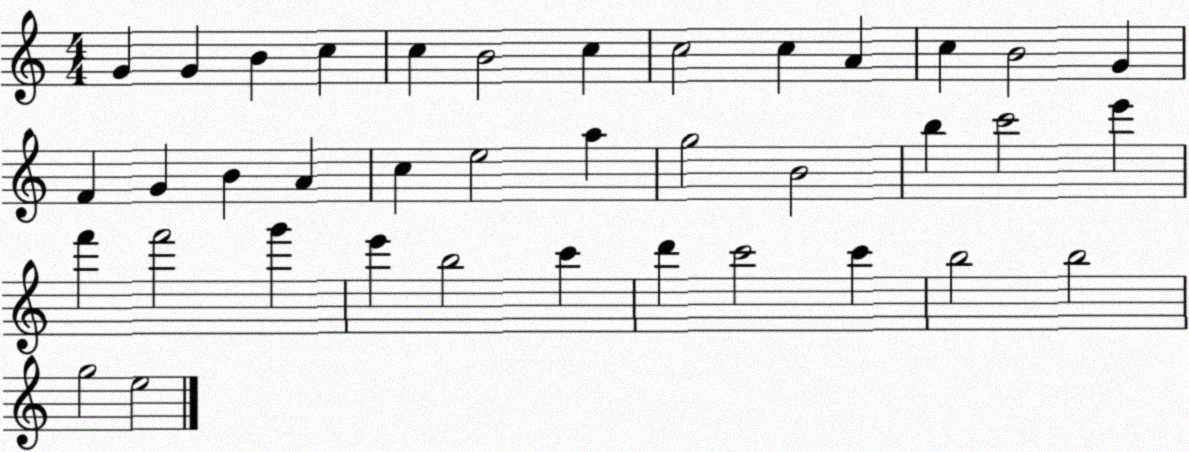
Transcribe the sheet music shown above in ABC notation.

X:1
T:
M:4/4
L:1/8
K:C
G2 G2 B2 c2 | c2 B4 c2 | c4 c2 A2 | c2 B4 G2 |
F2 G2 B2 A2 | c2 e4 a2 | g4 B4 | b2 c'4 e'2 |
f'2 f'4 g'2 | e'2 b4 c'2 | d'2 c'4 c'2 | b4 b4 |
g4 e4 |]